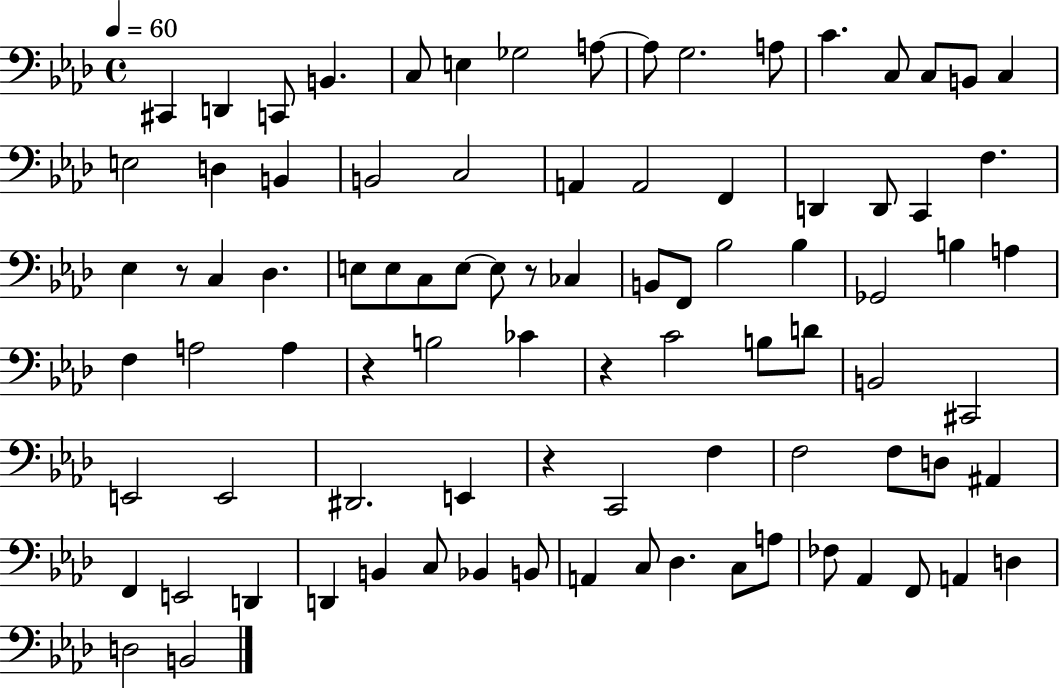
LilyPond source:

{
  \clef bass
  \time 4/4
  \defaultTimeSignature
  \key aes \major
  \tempo 4 = 60
  cis,4 d,4 c,8 b,4. | c8 e4 ges2 a8~ | a8 g2. a8 | c'4. c8 c8 b,8 c4 | \break e2 d4 b,4 | b,2 c2 | a,4 a,2 f,4 | d,4 d,8 c,4 f4. | \break ees4 r8 c4 des4. | e8 e8 c8 e8~ e8 r8 ces4 | b,8 f,8 bes2 bes4 | ges,2 b4 a4 | \break f4 a2 a4 | r4 b2 ces'4 | r4 c'2 b8 d'8 | b,2 cis,2 | \break e,2 e,2 | dis,2. e,4 | r4 c,2 f4 | f2 f8 d8 ais,4 | \break f,4 e,2 d,4 | d,4 b,4 c8 bes,4 b,8 | a,4 c8 des4. c8 a8 | fes8 aes,4 f,8 a,4 d4 | \break d2 b,2 | \bar "|."
}